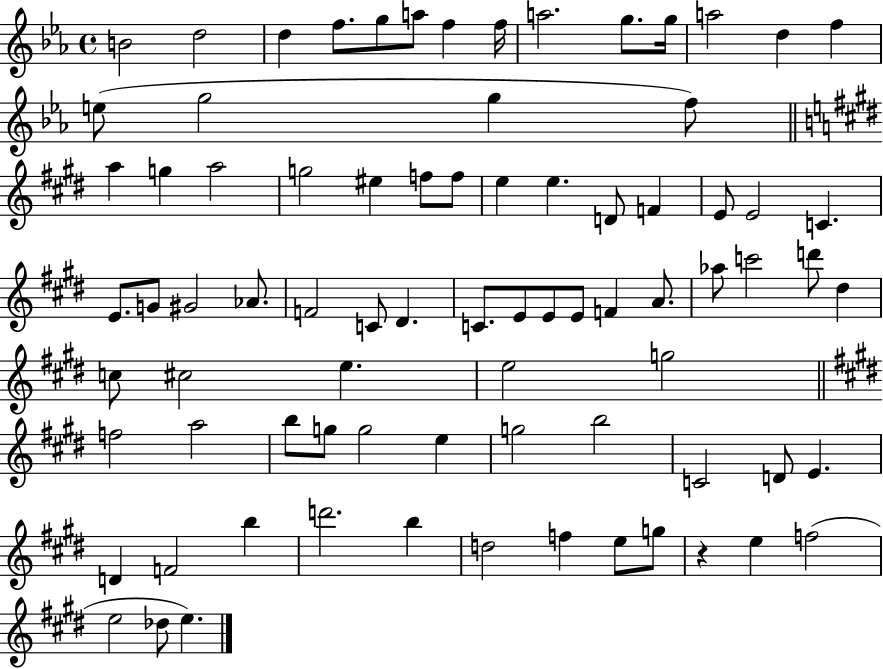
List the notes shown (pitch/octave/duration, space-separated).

B4/h D5/h D5/q F5/e. G5/e A5/e F5/q F5/s A5/h. G5/e. G5/s A5/h D5/q F5/q E5/e G5/h G5/q F5/e A5/q G5/q A5/h G5/h E#5/q F5/e F5/e E5/q E5/q. D4/e F4/q E4/e E4/h C4/q. E4/e. G4/e G#4/h Ab4/e. F4/h C4/e D#4/q. C4/e. E4/e E4/e E4/e F4/q A4/e. Ab5/e C6/h D6/e D#5/q C5/e C#5/h E5/q. E5/h G5/h F5/h A5/h B5/e G5/e G5/h E5/q G5/h B5/h C4/h D4/e E4/q. D4/q F4/h B5/q D6/h. B5/q D5/h F5/q E5/e G5/e R/q E5/q F5/h E5/h Db5/e E5/q.